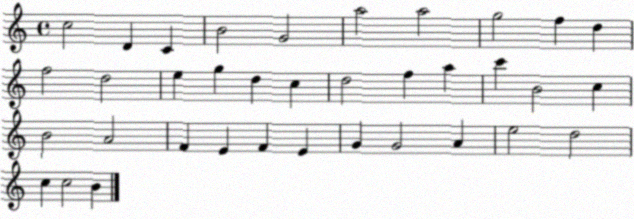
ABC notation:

X:1
T:
M:C
L:1/8
K:C
c4 D2 C2 | B4 G4 | a4 a4 | g4 f2 d2 |
f4 d4 | e2 g2 d2 c2 | d4 f2 a2 | c'2 B4 c2 |
B4 A4 | F2 E2 F2 E2 | G2 G4 A2 | e4 d4 |
c2 c4 B2 |]